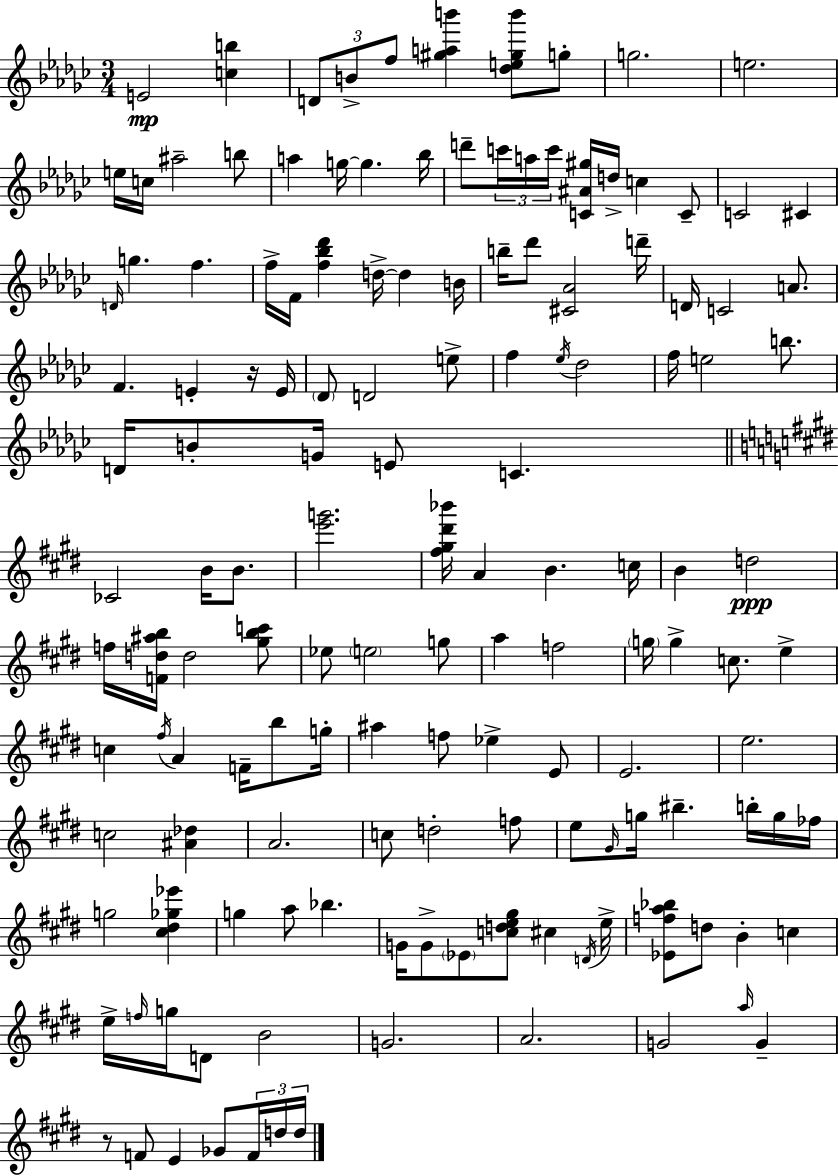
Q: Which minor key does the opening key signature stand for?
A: Eb minor